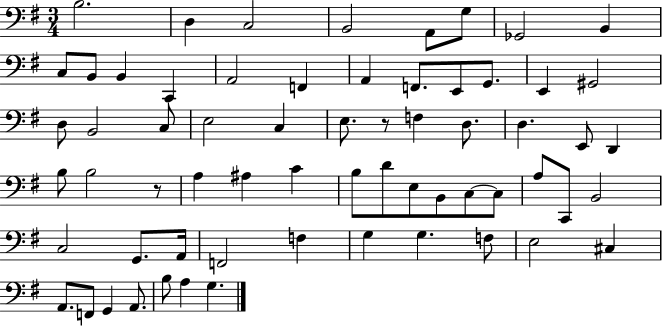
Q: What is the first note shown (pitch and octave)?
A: B3